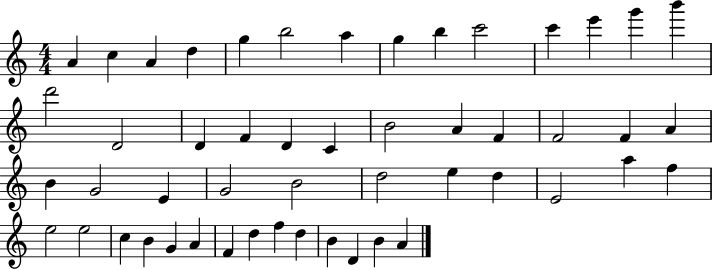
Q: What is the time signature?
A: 4/4